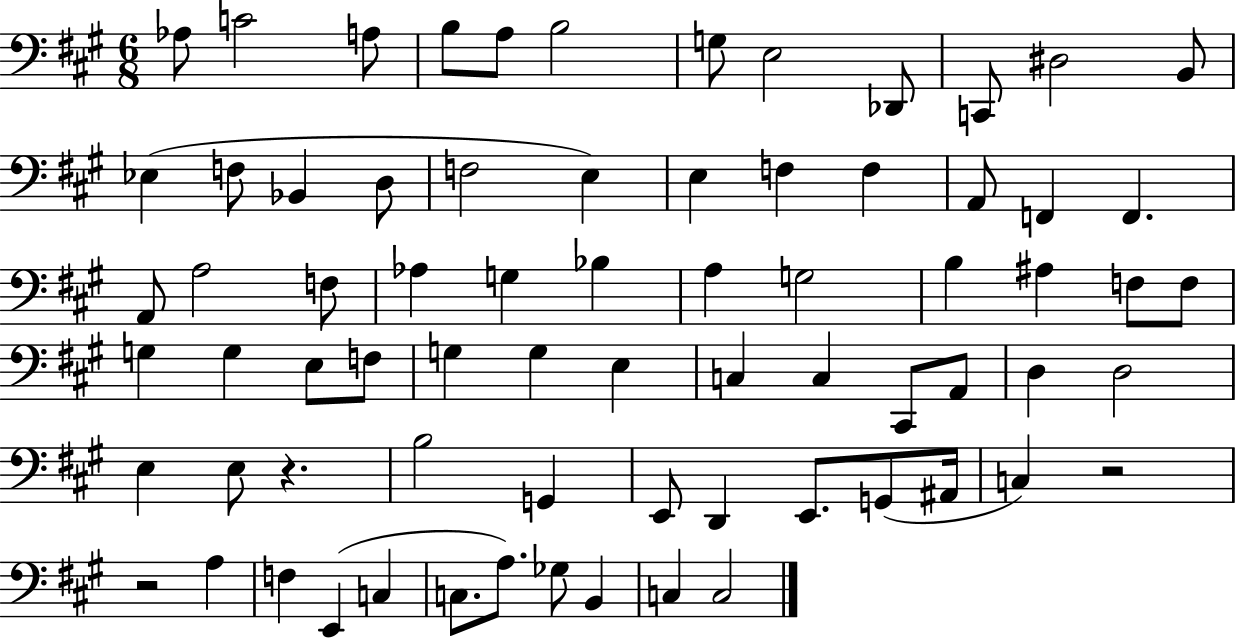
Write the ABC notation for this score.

X:1
T:
M:6/8
L:1/8
K:A clef=bass
_A, =C4 =A, | B, A, B,4 | =G, E,4 _D,, | =C,, ^D,4 B,, |
(_E,2 =F, _B,,2 D, | =F,4 E,2) | E,2 =F,2 =F,2 | A,, =F,,2 =F,,3 |
A,, A,4 =F, | _A,2 =G,2 _B,2 | A,2 =G,4 | B,2 ^A,2 =F, =F, |
=G,2 =G,2 E, =F, | =G,2 =G,2 E,2 | =C,2 =C,2 ^C,, A,, | D,2 D,4 |
E,2 E, z3 | B,4 =G,,2 | E,, D,,2 E,,3/2 (=G,, ^A,,/2 | =C,2) z4 |
z4 A,2 | =F,2 (E,,2 =C,2 | =C,3/2 A,3/2) _G, B,,2 | =C,2 =C,4 |]